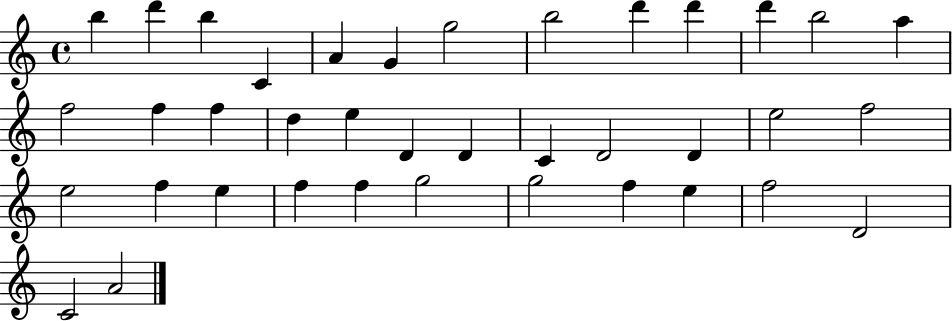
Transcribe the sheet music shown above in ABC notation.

X:1
T:
M:C
L:1/8
K:C
b2 d'2 b2 C2 | A2 G2 g4 | b4 d'2 d'2 | d'2 b4 a2 |
f4 f2 f2 | d2 e2 D2 D2 | C2 D4 D2 | e4 f4 |
e4 f2 e2 | f2 f2 g4 | g4 f2 e2 | f4 D4 |
C4 A4 |]